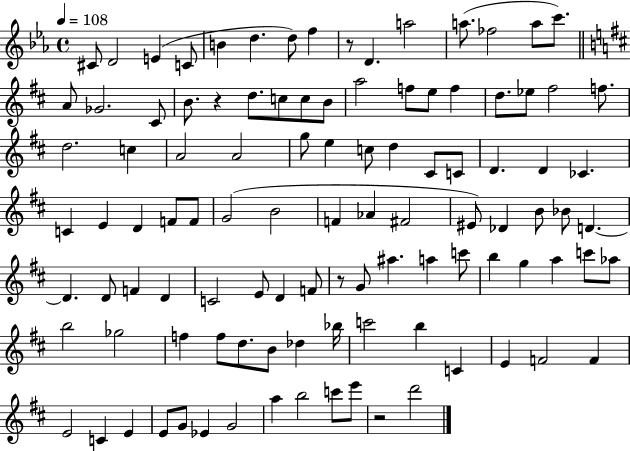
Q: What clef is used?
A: treble